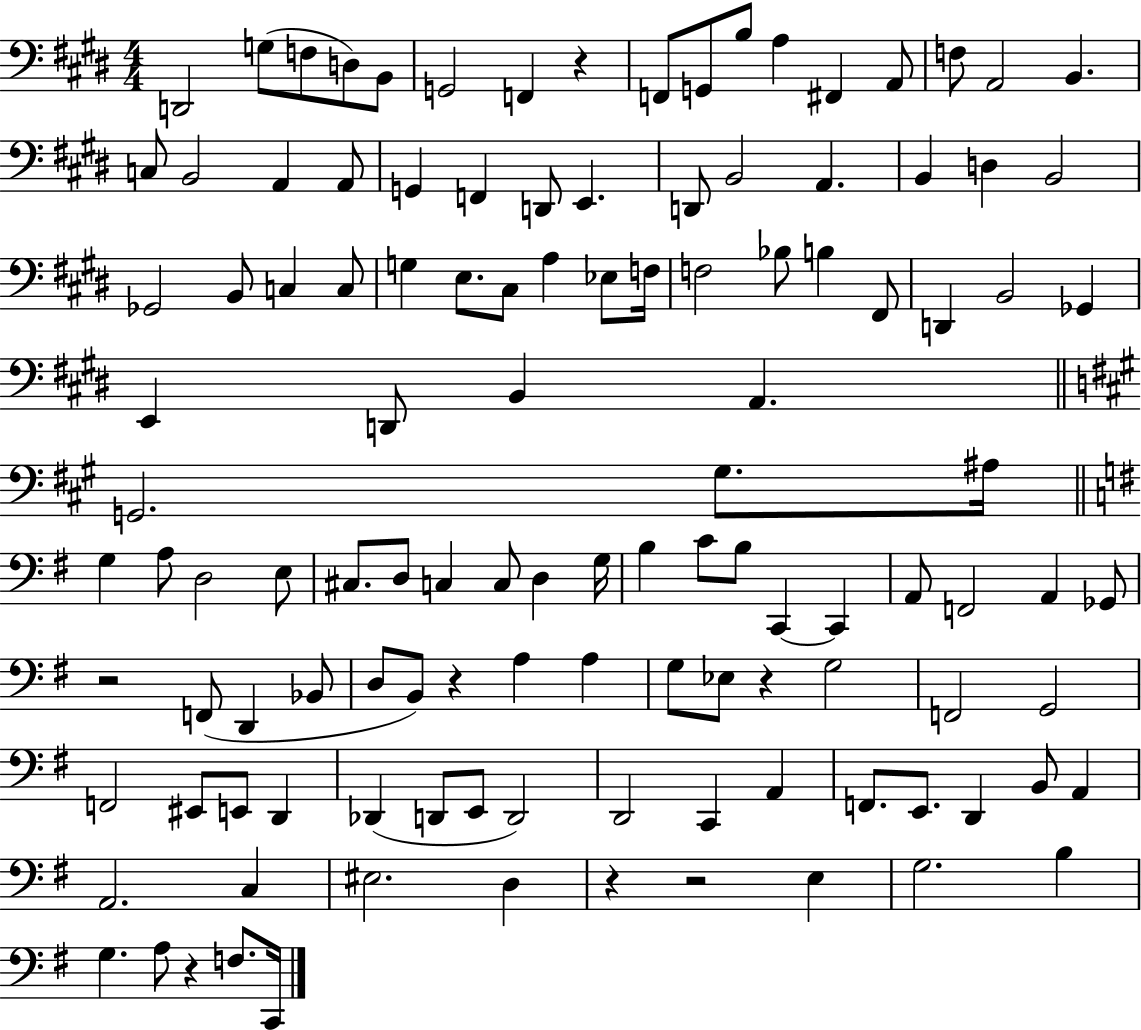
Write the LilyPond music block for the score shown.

{
  \clef bass
  \numericTimeSignature
  \time 4/4
  \key e \major
  d,2 g8( f8 d8) b,8 | g,2 f,4 r4 | f,8 g,8 b8 a4 fis,4 a,8 | f8 a,2 b,4. | \break c8 b,2 a,4 a,8 | g,4 f,4 d,8 e,4. | d,8 b,2 a,4. | b,4 d4 b,2 | \break ges,2 b,8 c4 c8 | g4 e8. cis8 a4 ees8 f16 | f2 bes8 b4 fis,8 | d,4 b,2 ges,4 | \break e,4 d,8 b,4 a,4. | \bar "||" \break \key a \major g,2. gis8. ais16 | \bar "||" \break \key e \minor g4 a8 d2 e8 | cis8. d8 c4 c8 d4 g16 | b4 c'8 b8 c,4~ c,4 | a,8 f,2 a,4 ges,8 | \break r2 f,8( d,4 bes,8 | d8 b,8) r4 a4 a4 | g8 ees8 r4 g2 | f,2 g,2 | \break f,2 eis,8 e,8 d,4 | des,4( d,8 e,8 d,2) | d,2 c,4 a,4 | f,8. e,8. d,4 b,8 a,4 | \break a,2. c4 | eis2. d4 | r4 r2 e4 | g2. b4 | \break g4. a8 r4 f8. c,16 | \bar "|."
}